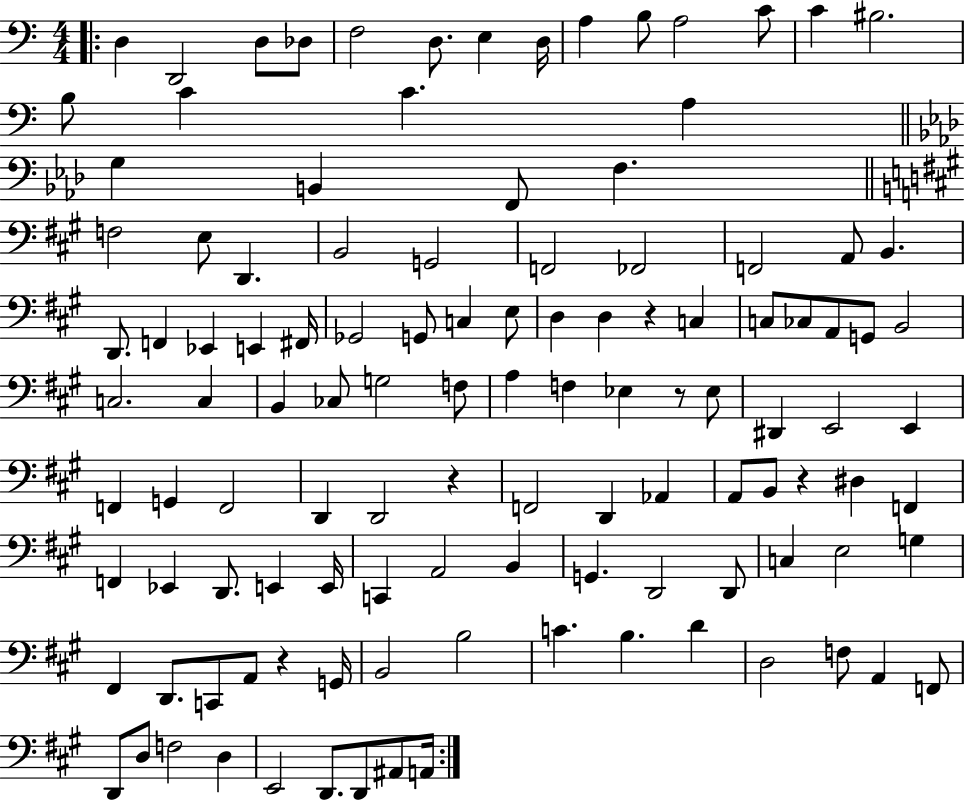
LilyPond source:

{
  \clef bass
  \numericTimeSignature
  \time 4/4
  \key c \major
  \repeat volta 2 { \bar ".|:" d4 d,2 d8 des8 | f2 d8. e4 d16 | a4 b8 a2 c'8 | c'4 bis2. | \break b8 c'4 c'4. a4 | \bar "||" \break \key aes \major g4 b,4 f,8 f4. | \bar "||" \break \key a \major f2 e8 d,4. | b,2 g,2 | f,2 fes,2 | f,2 a,8 b,4. | \break d,8. f,4 ees,4 e,4 fis,16 | ges,2 g,8 c4 e8 | d4 d4 r4 c4 | c8 ces8 a,8 g,8 b,2 | \break c2. c4 | b,4 ces8 g2 f8 | a4 f4 ees4 r8 ees8 | dis,4 e,2 e,4 | \break f,4 g,4 f,2 | d,4 d,2 r4 | f,2 d,4 aes,4 | a,8 b,8 r4 dis4 f,4 | \break f,4 ees,4 d,8. e,4 e,16 | c,4 a,2 b,4 | g,4. d,2 d,8 | c4 e2 g4 | \break fis,4 d,8. c,8 a,8 r4 g,16 | b,2 b2 | c'4. b4. d'4 | d2 f8 a,4 f,8 | \break d,8 d8 f2 d4 | e,2 d,8. d,8 ais,8 a,16 | }
}